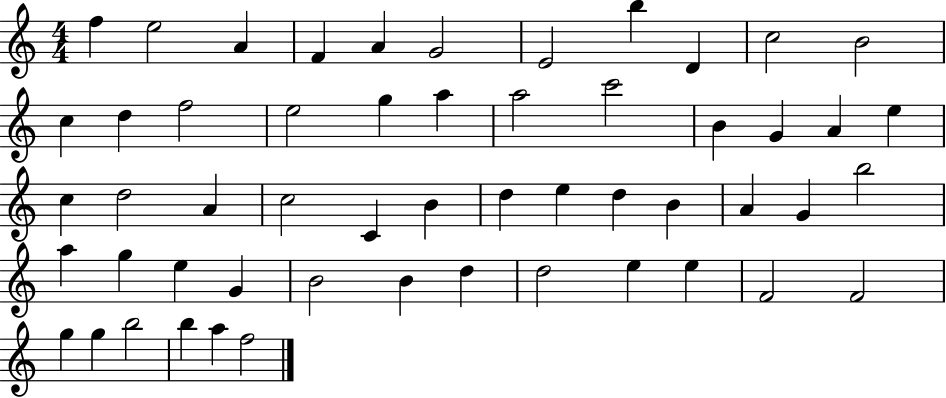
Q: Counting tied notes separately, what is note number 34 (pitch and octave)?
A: A4